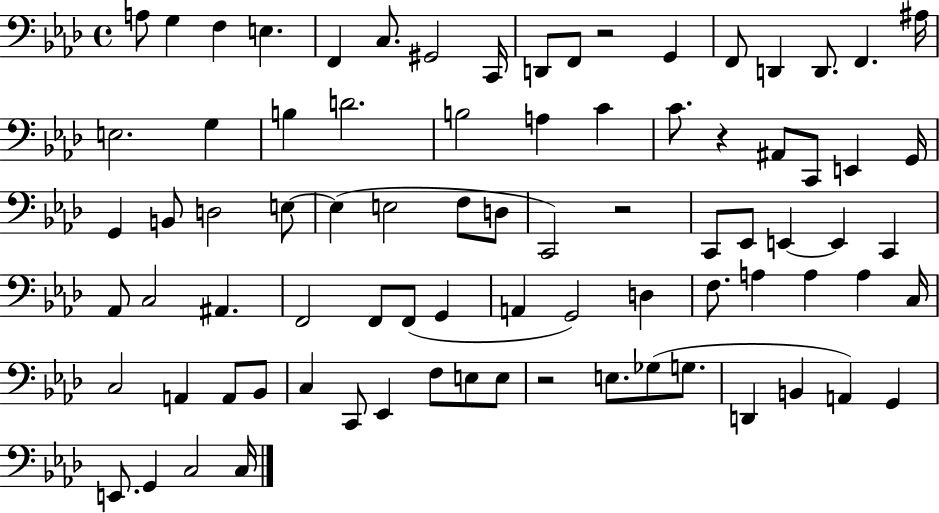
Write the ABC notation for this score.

X:1
T:
M:C
L:1/8
K:Ab clef=bass
=A, G,2 F,2 =E,3 | F,,2 C,3/2 ^G,,4 C,,/2 | =D,, F,, z4 G,,2 | F,, =D,,2 =D,,3/2 F,,3 ^A,/2 |
=E,6 G,2 | =B,2 =D6 | =B,4 =A,2 C2 | C3/2 z2 ^A,, C,, =E,,2 G,,/2 |
G,,2 =B,, =D,4 =E,- | (=E,2 =E,4 F, =D, | C,,4) z4 | C,, E,, =E,,2- =E,,2 C,,2 |
A,, C,4 ^A,,3 | F,,4 F,, (F,, G,,2 | =A,,2 G,,4) =D,2 | F,3/2 =A,2 =A,2 =A,2 C,/2 |
C,4 =A,,2 =A,, B,, | C,2 C,, E,,2 F, =E, =E, | z4 =E,3/2 (_G, =G,3/2 | =D,,2 =B,,2 =A,,2) G,,2 |
=E,,3/2 G,,2 C,4 C,/2 |]